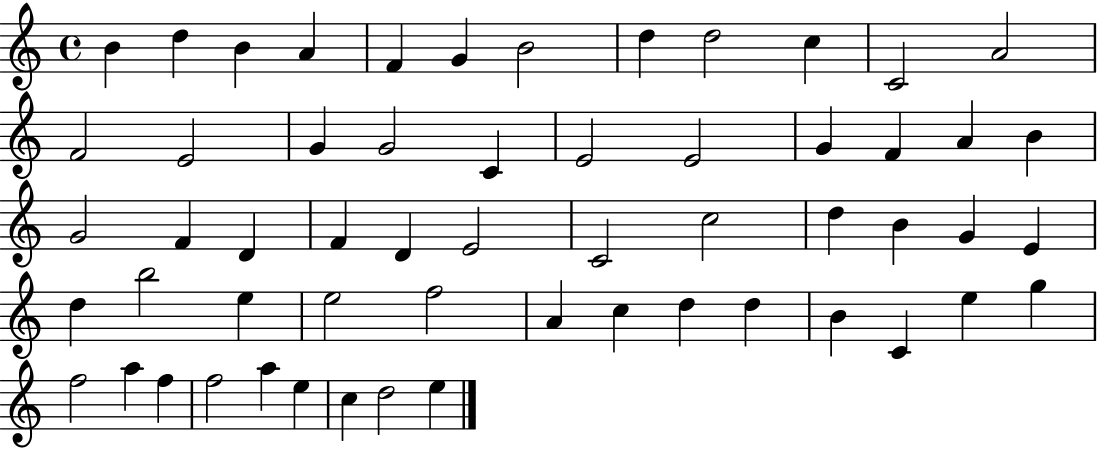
{
  \clef treble
  \time 4/4
  \defaultTimeSignature
  \key c \major
  b'4 d''4 b'4 a'4 | f'4 g'4 b'2 | d''4 d''2 c''4 | c'2 a'2 | \break f'2 e'2 | g'4 g'2 c'4 | e'2 e'2 | g'4 f'4 a'4 b'4 | \break g'2 f'4 d'4 | f'4 d'4 e'2 | c'2 c''2 | d''4 b'4 g'4 e'4 | \break d''4 b''2 e''4 | e''2 f''2 | a'4 c''4 d''4 d''4 | b'4 c'4 e''4 g''4 | \break f''2 a''4 f''4 | f''2 a''4 e''4 | c''4 d''2 e''4 | \bar "|."
}